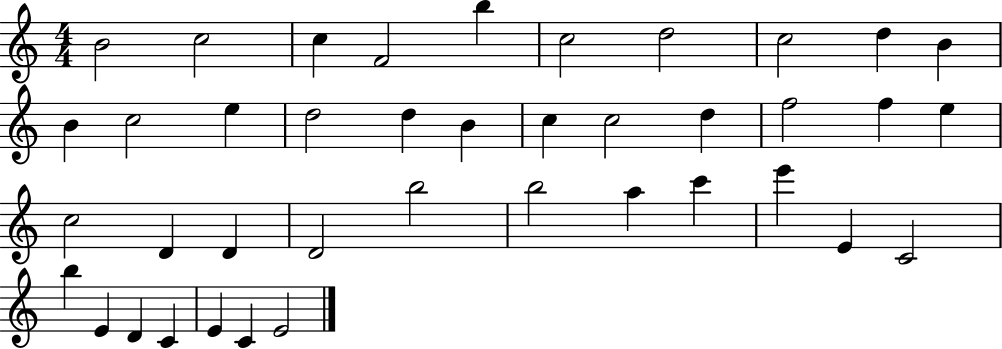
X:1
T:
M:4/4
L:1/8
K:C
B4 c4 | c2 F4 b2 | c4 d4 | c4 d2 B2 |
B2 c4 e2 | d4 d2 B2 | c2 c4 d2 | f4 f2 e2 |
c4 D2 D2 | D4 b4 | b4 a2 c'2 | e'2 E2 C4 |
b2 E2 D2 C2 | E2 C2 E4 |]